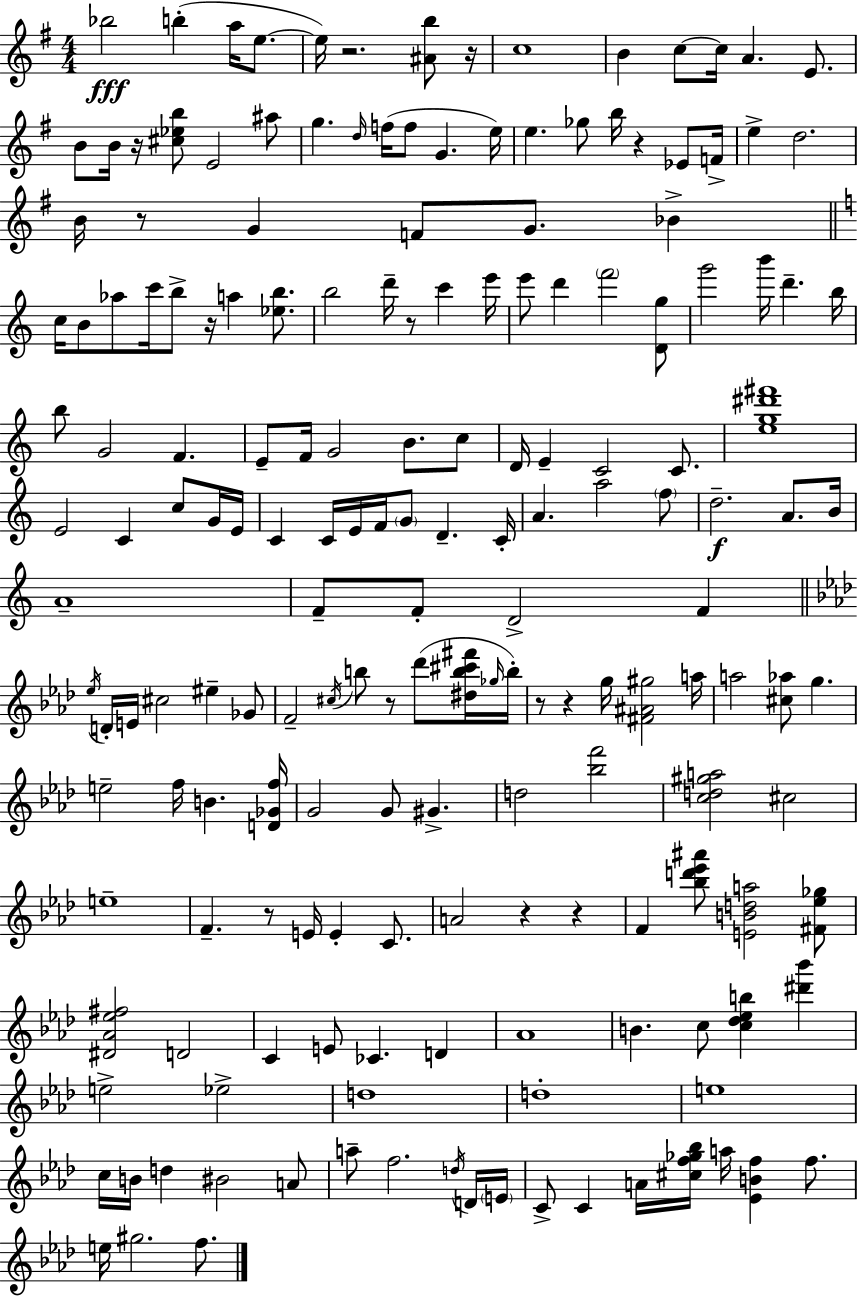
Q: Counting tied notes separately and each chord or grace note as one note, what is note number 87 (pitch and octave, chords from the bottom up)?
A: F4